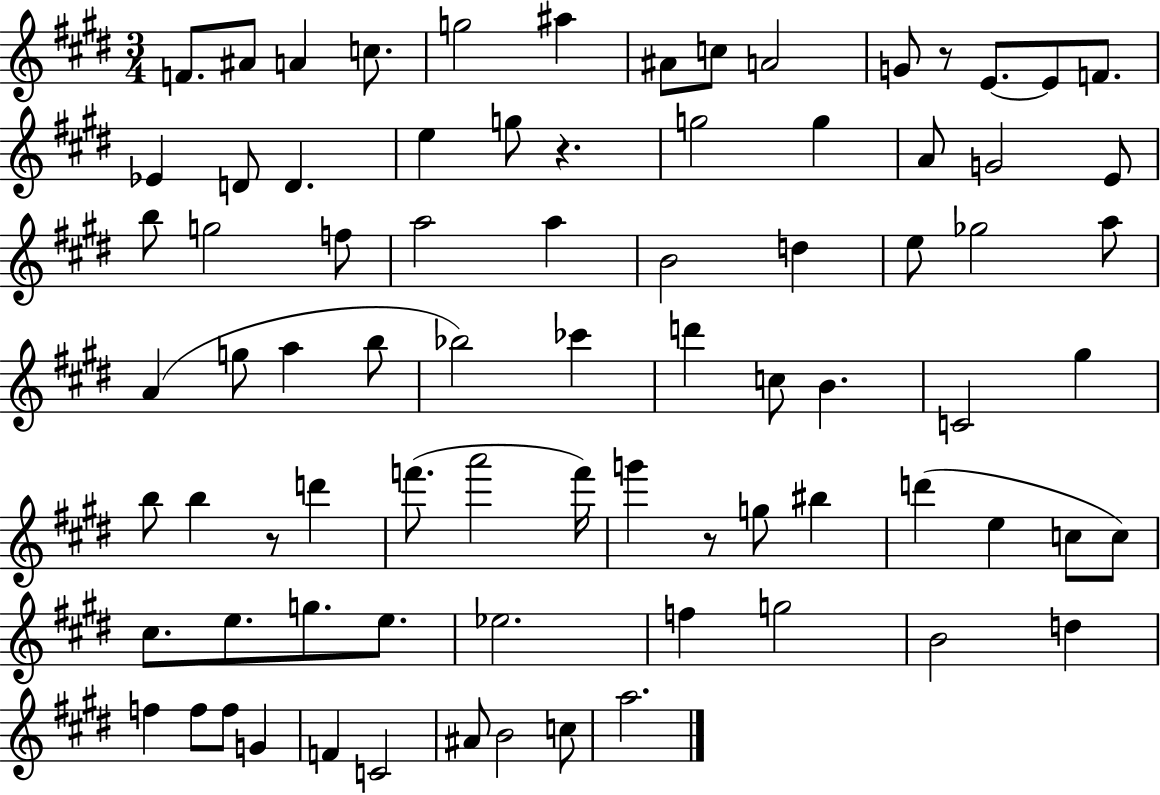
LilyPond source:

{
  \clef treble
  \numericTimeSignature
  \time 3/4
  \key e \major
  f'8. ais'8 a'4 c''8. | g''2 ais''4 | ais'8 c''8 a'2 | g'8 r8 e'8.~ e'8 f'8. | \break ees'4 d'8 d'4. | e''4 g''8 r4. | g''2 g''4 | a'8 g'2 e'8 | \break b''8 g''2 f''8 | a''2 a''4 | b'2 d''4 | e''8 ges''2 a''8 | \break a'4( g''8 a''4 b''8 | bes''2) ces'''4 | d'''4 c''8 b'4. | c'2 gis''4 | \break b''8 b''4 r8 d'''4 | f'''8.( a'''2 f'''16) | g'''4 r8 g''8 bis''4 | d'''4( e''4 c''8 c''8) | \break cis''8. e''8. g''8. e''8. | ees''2. | f''4 g''2 | b'2 d''4 | \break f''4 f''8 f''8 g'4 | f'4 c'2 | ais'8 b'2 c''8 | a''2. | \break \bar "|."
}